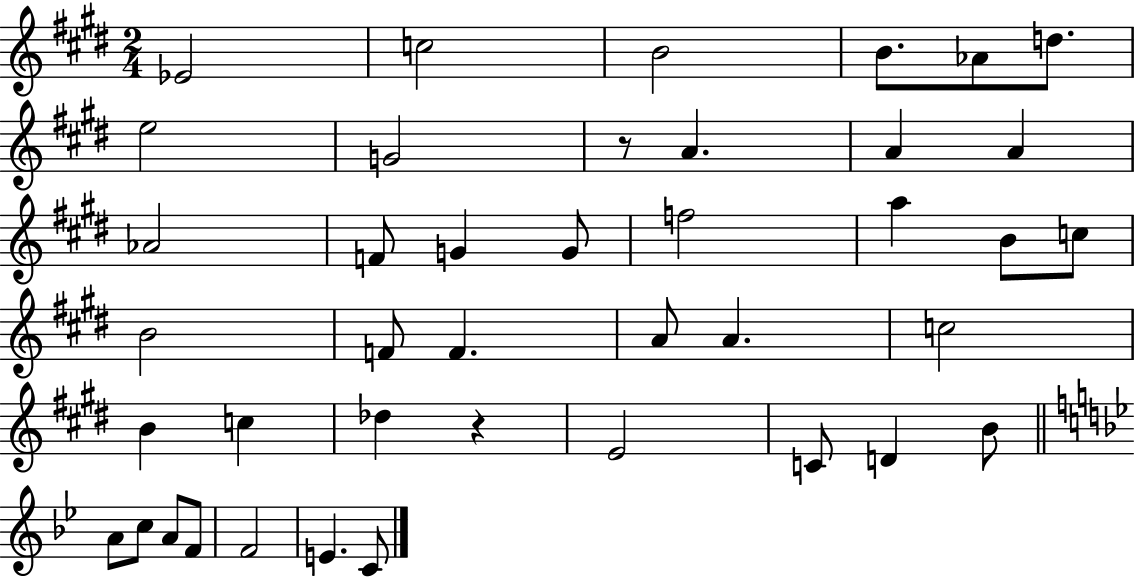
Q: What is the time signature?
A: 2/4